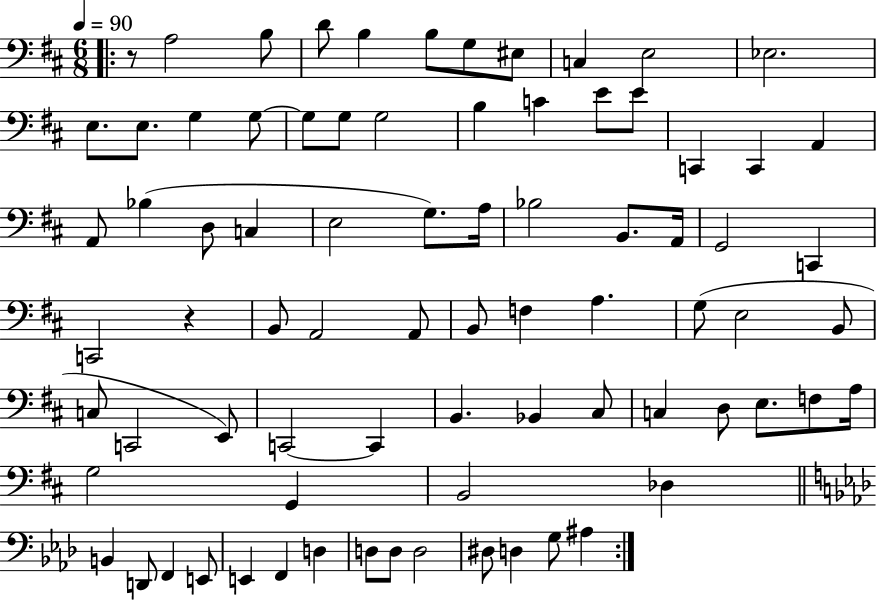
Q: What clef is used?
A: bass